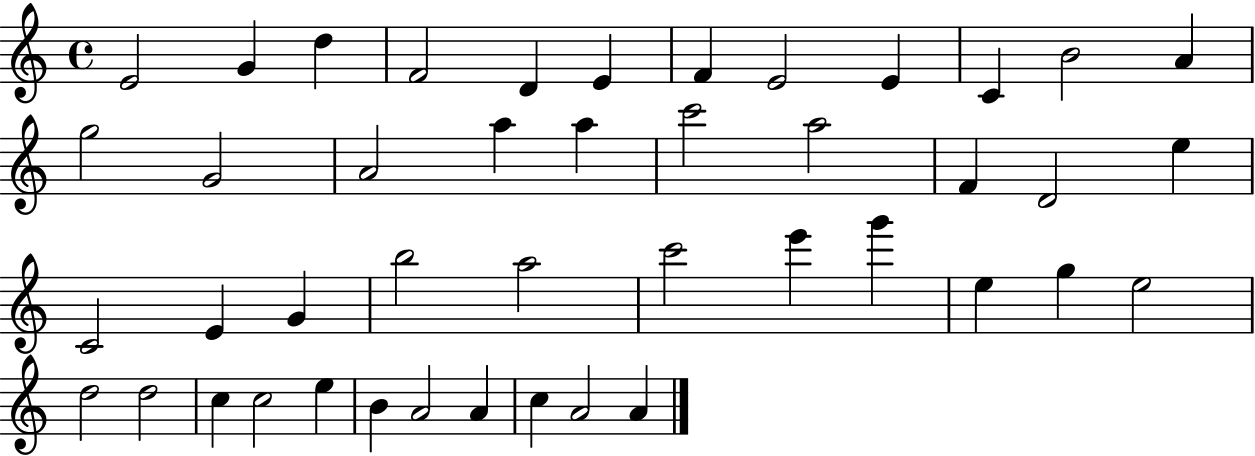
{
  \clef treble
  \time 4/4
  \defaultTimeSignature
  \key c \major
  e'2 g'4 d''4 | f'2 d'4 e'4 | f'4 e'2 e'4 | c'4 b'2 a'4 | \break g''2 g'2 | a'2 a''4 a''4 | c'''2 a''2 | f'4 d'2 e''4 | \break c'2 e'4 g'4 | b''2 a''2 | c'''2 e'''4 g'''4 | e''4 g''4 e''2 | \break d''2 d''2 | c''4 c''2 e''4 | b'4 a'2 a'4 | c''4 a'2 a'4 | \break \bar "|."
}